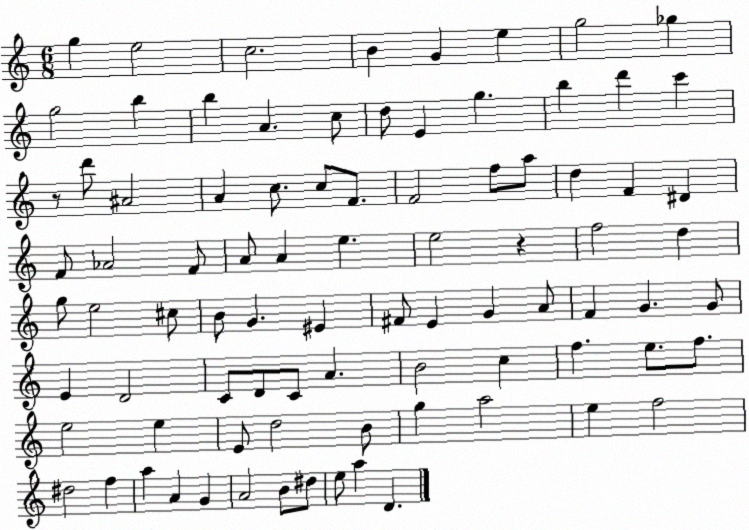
X:1
T:
M:6/8
L:1/8
K:C
g2 e4 | c6 | B2 G2 e2 | g4 _g2 |
g4 b2 | b2 A3 c | d E2 g3 | b2 d'2 c'2 |
z d' ^A4 | A2 c3/2 c F3/2 | F4 f a | d2 F2 ^D2 |
F _A4 F | A A2 e3 | e4 z2 | f4 d2 |
g e4 ^c | B G3 ^E2 | ^F E2 G2 A | F2 G3 G |
E2 D4 | C D C A3 | B4 c2 | f3 e3/2 f3/2 |
e4 e2 | E d4 B | g2 a4 | e2 f4 |
^d4 f2 | a2 A2 G2 | A4 B ^d | e a2 D3 |]